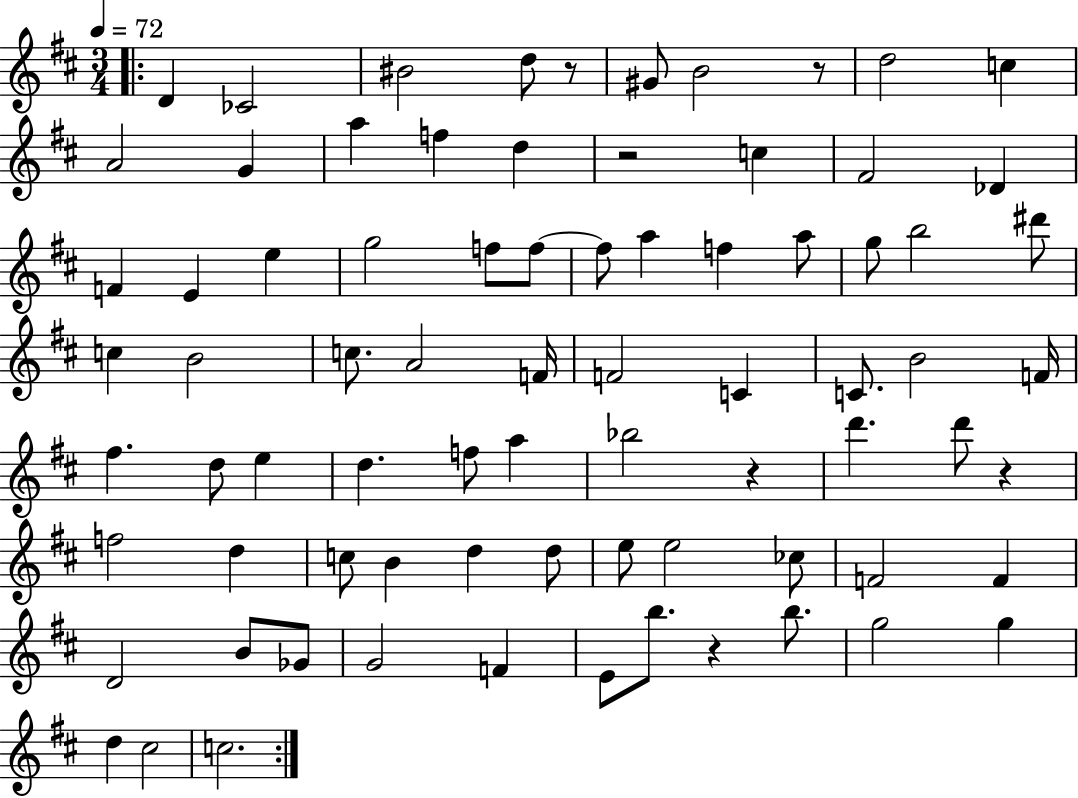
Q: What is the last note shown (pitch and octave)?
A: C5